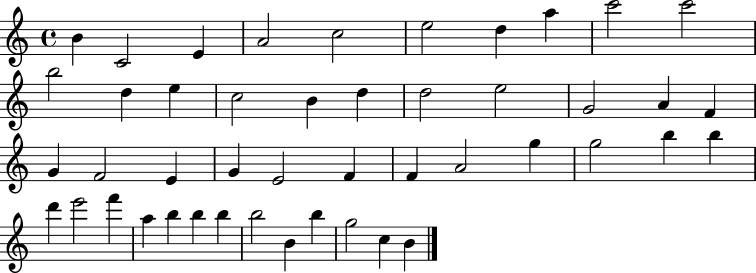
{
  \clef treble
  \time 4/4
  \defaultTimeSignature
  \key c \major
  b'4 c'2 e'4 | a'2 c''2 | e''2 d''4 a''4 | c'''2 c'''2 | \break b''2 d''4 e''4 | c''2 b'4 d''4 | d''2 e''2 | g'2 a'4 f'4 | \break g'4 f'2 e'4 | g'4 e'2 f'4 | f'4 a'2 g''4 | g''2 b''4 b''4 | \break d'''4 e'''2 f'''4 | a''4 b''4 b''4 b''4 | b''2 b'4 b''4 | g''2 c''4 b'4 | \break \bar "|."
}